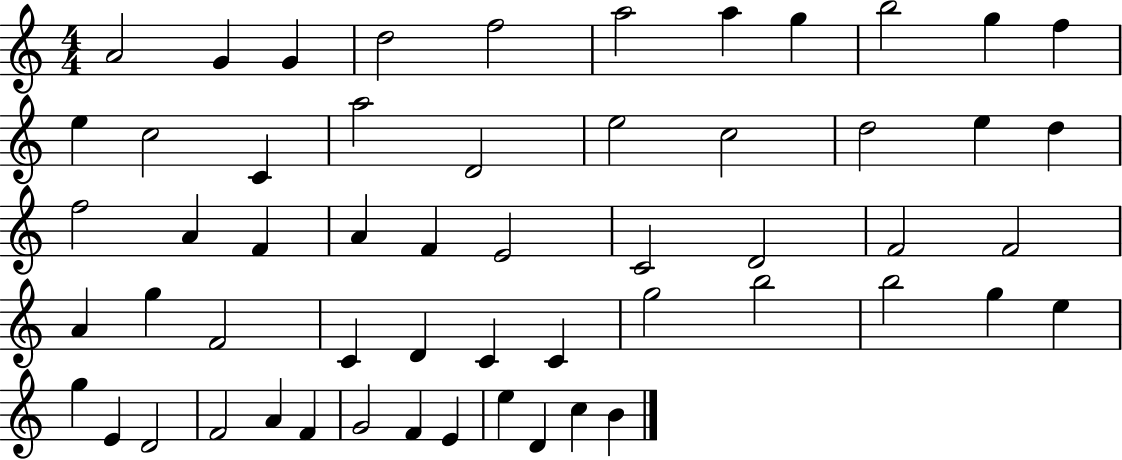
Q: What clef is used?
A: treble